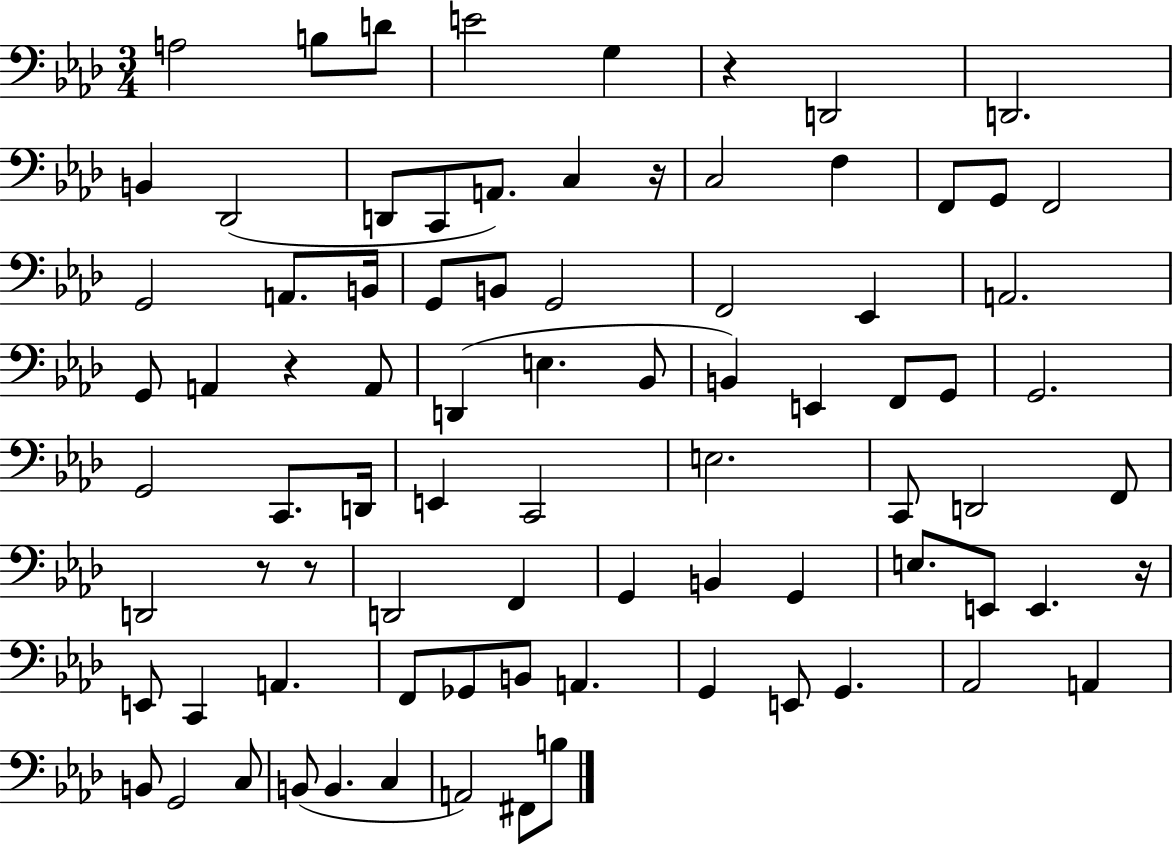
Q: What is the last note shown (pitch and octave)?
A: B3